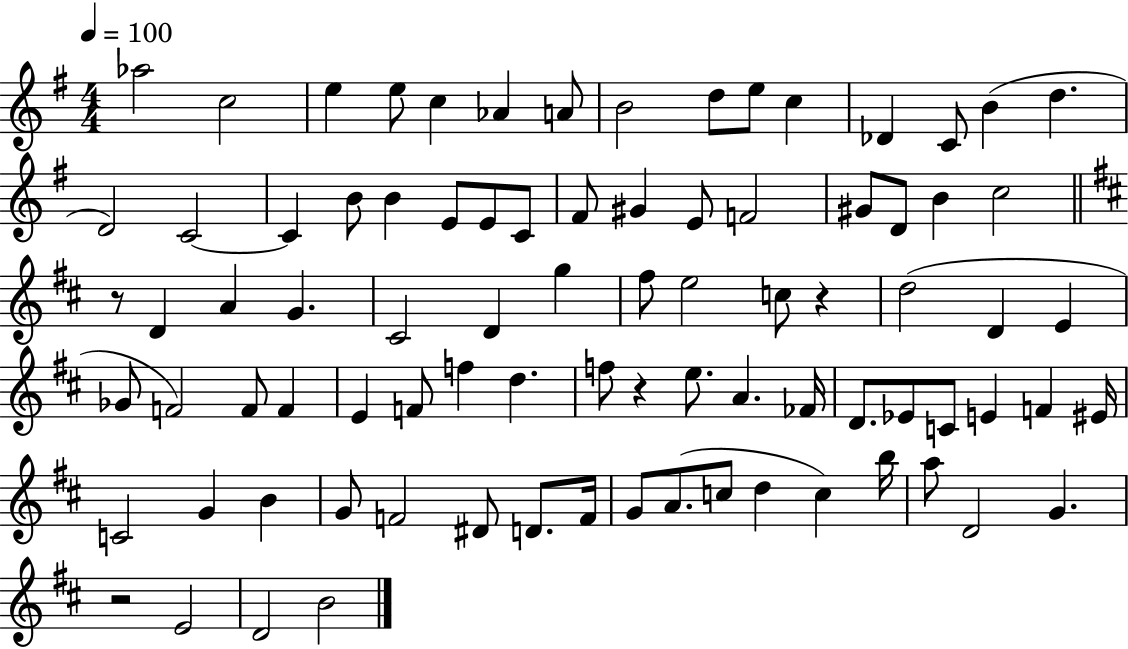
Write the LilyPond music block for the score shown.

{
  \clef treble
  \numericTimeSignature
  \time 4/4
  \key g \major
  \tempo 4 = 100
  aes''2 c''2 | e''4 e''8 c''4 aes'4 a'8 | b'2 d''8 e''8 c''4 | des'4 c'8 b'4( d''4. | \break d'2) c'2~ | c'4 b'8 b'4 e'8 e'8 c'8 | fis'8 gis'4 e'8 f'2 | gis'8 d'8 b'4 c''2 | \break \bar "||" \break \key d \major r8 d'4 a'4 g'4. | cis'2 d'4 g''4 | fis''8 e''2 c''8 r4 | d''2( d'4 e'4 | \break ges'8 f'2) f'8 f'4 | e'4 f'8 f''4 d''4. | f''8 r4 e''8. a'4. fes'16 | d'8. ees'8 c'8 e'4 f'4 eis'16 | \break c'2 g'4 b'4 | g'8 f'2 dis'8 d'8. f'16 | g'8 a'8.( c''8 d''4 c''4) b''16 | a''8 d'2 g'4. | \break r2 e'2 | d'2 b'2 | \bar "|."
}